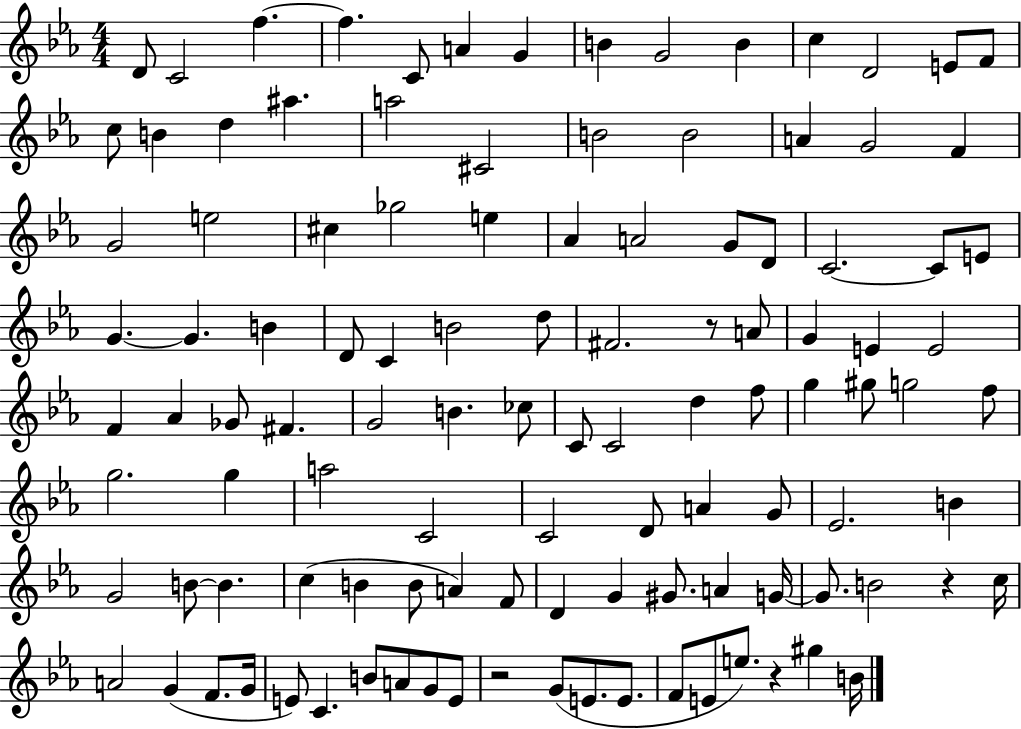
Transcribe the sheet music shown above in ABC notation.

X:1
T:
M:4/4
L:1/8
K:Eb
D C4 f3- | f3 C =A2 G2 | =B2 G4 =B2 | c2 D4 =E F |
c =B2 d2 ^a3 | =a4 ^C4 | =B4 =B4 | =A2 G4 F2 |
G4 =e4 | ^c2 _g4 =e2 | A2 =A4 G D | C6- C =E |
G3- G3 =B2 | D C2 =B4 d | ^F6 z =A | G2 =E2 =E4 |
F2 A2 _G ^F3 | G4 =B3 _c | C C4 d2 f | g2 ^g =g4 f |
g6 g2 | =a4 C4 | C4 D =A2 G | E6 =B2 |
G4 =B- =B3 | (c2 =B2 =B =A2) F | D2 G2 ^G3/2 =A2 =G/2- | G3/2 =B4 z2 c/2 |
=A4 (G2 F3/2 G/2 | =E) C3 =B =A G =E | z4 (G =E3/2 =E3/2 | F =E =e3/2) z2 ^g2 =B/2 |]